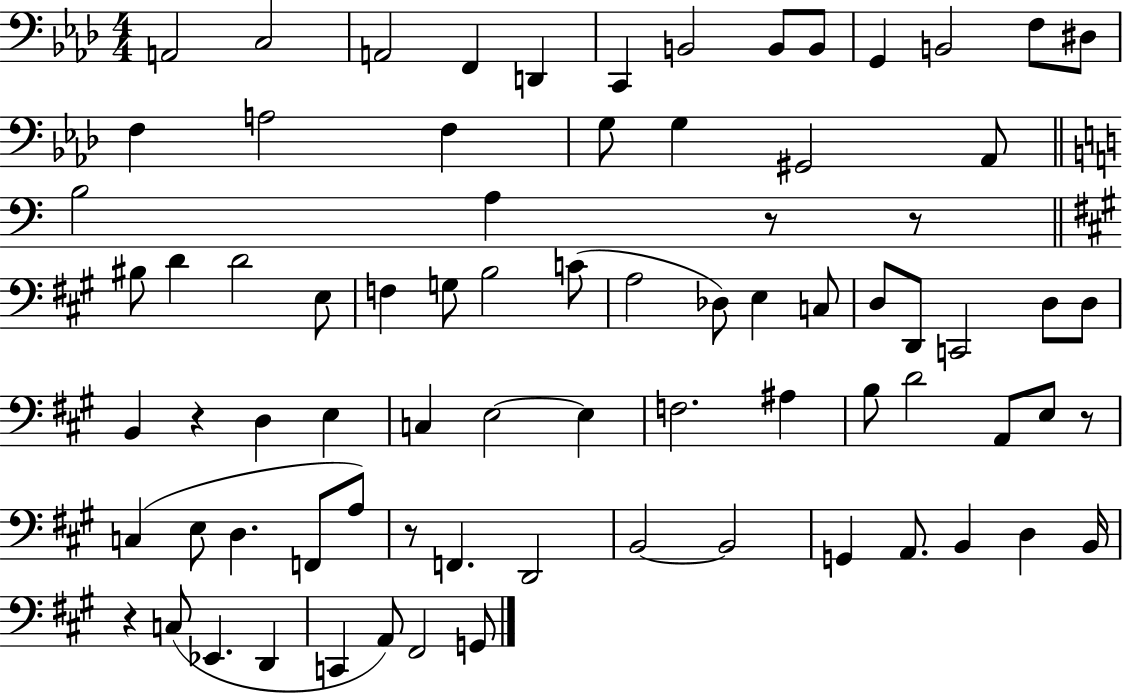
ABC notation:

X:1
T:
M:4/4
L:1/8
K:Ab clef=bass
=A,,4 C,4 | =A,,4 F,,2 =D,,2 | C,,2 =B,,4 =B,, =B,, | G,,2 =B,,4 F, ^D, |
F,2 =A,4 F,2 | G, G,2 ^G,,4 A,, ||
K:C clef=bass
B,4 A,2 z z ||
K:A clef=bass
^B, D2 D4 E, | =F,2 =G, B,4 (=C | A,4 _D,) E,2 =C, | D, D,, =C,,4 D, D, |
B,,2 z2 D,2 E,2 | =C,2 E,4- E,2 | =F,6 ^A,2 | B, D4 A,, E, z |
(=C,2 E, D,3 =F,, A,) | z =F,,3 D,,4 | B,,4- B,,4 | =G,,2 A,,3/2 B,,2 D,2 B,,/2 |
z2 (=C, _E,,3 D,,2 | =C,,2 A,,) F,,4 =G,, |]